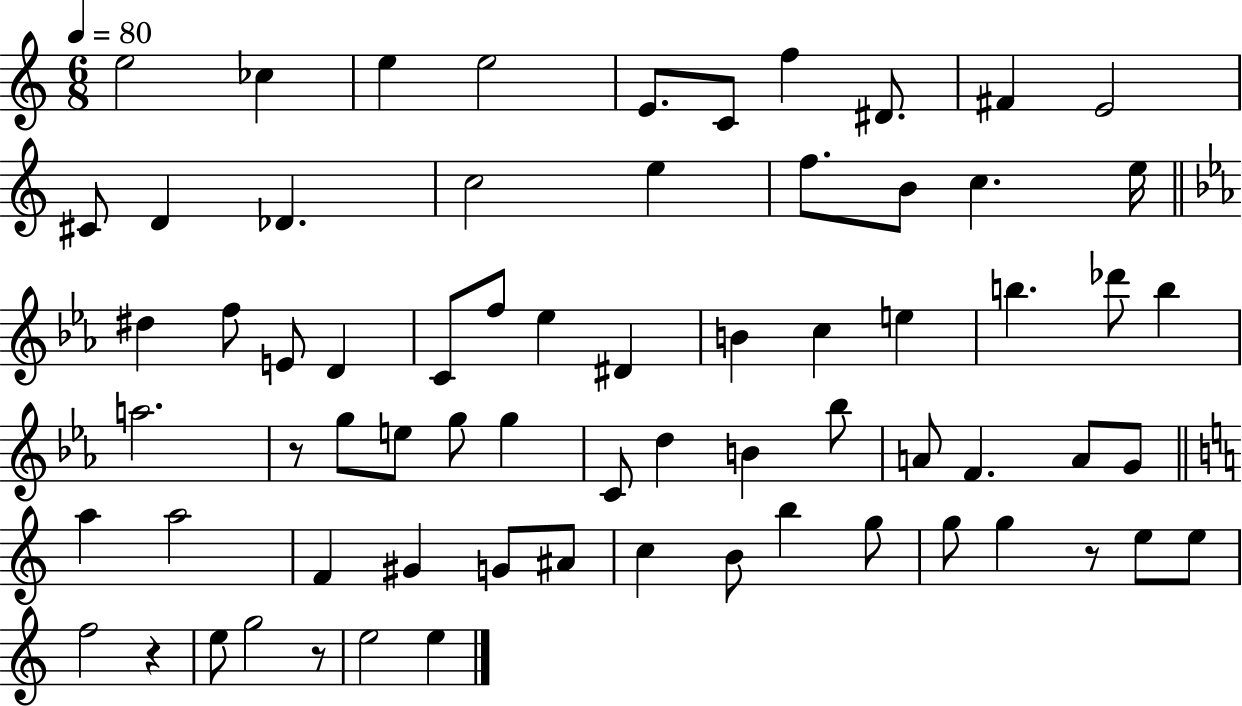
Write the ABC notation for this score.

X:1
T:
M:6/8
L:1/8
Q:1/4=80
K:C
e4 _c2 | e2 e4 | E3/2 C f2 ^D3/2 | ^F2 E4 |
^C D2 _D3 | c4 e2 | f3/2 B c3 e/2 ||
K:Cm
^d2 f =E =D2 | C f e2 ^D2 | =B2 c2 =e2 | =b3 _d' =b2 |
=a6 | z g =e g g2 | C d2 =B2 _b | =A F3 =A G ||
K:C
a2 a4 | F2 ^G2 =G ^A | c2 B b2 g | g g2 z e e |
f4 z2 | e g4 z | e4 e2 |]